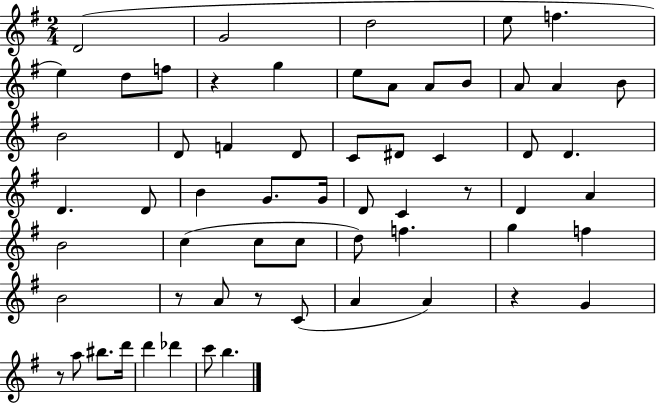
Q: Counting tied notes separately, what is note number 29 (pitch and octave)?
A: G4